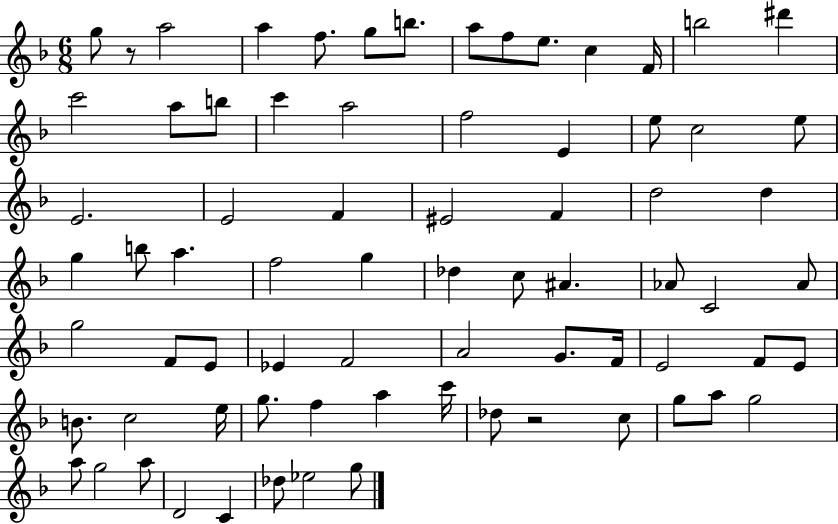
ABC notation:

X:1
T:
M:6/8
L:1/8
K:F
g z a4 | a2 f3/2 g =b3/2 | a f e3/2 c2 F/2 | =b4 ^d'2 |
c'4 a =b | c'2 a4 | f4 E2 | e c4 e |
E6 | E4 F2 | ^E4 F2 | d4 d2 |
g2 =b a3 | f4 g2 | _d2 c ^A3 | _A C4 _A |
g4 F E | _E2 F4 | A4 G3/2 F/2 | E4 F E |
=B3/2 c4 e/2 | g3/2 f2 a2 c'/2 | _d z4 c | g a g4 |
a g4 a | D4 C2 | _d _e4 g |]